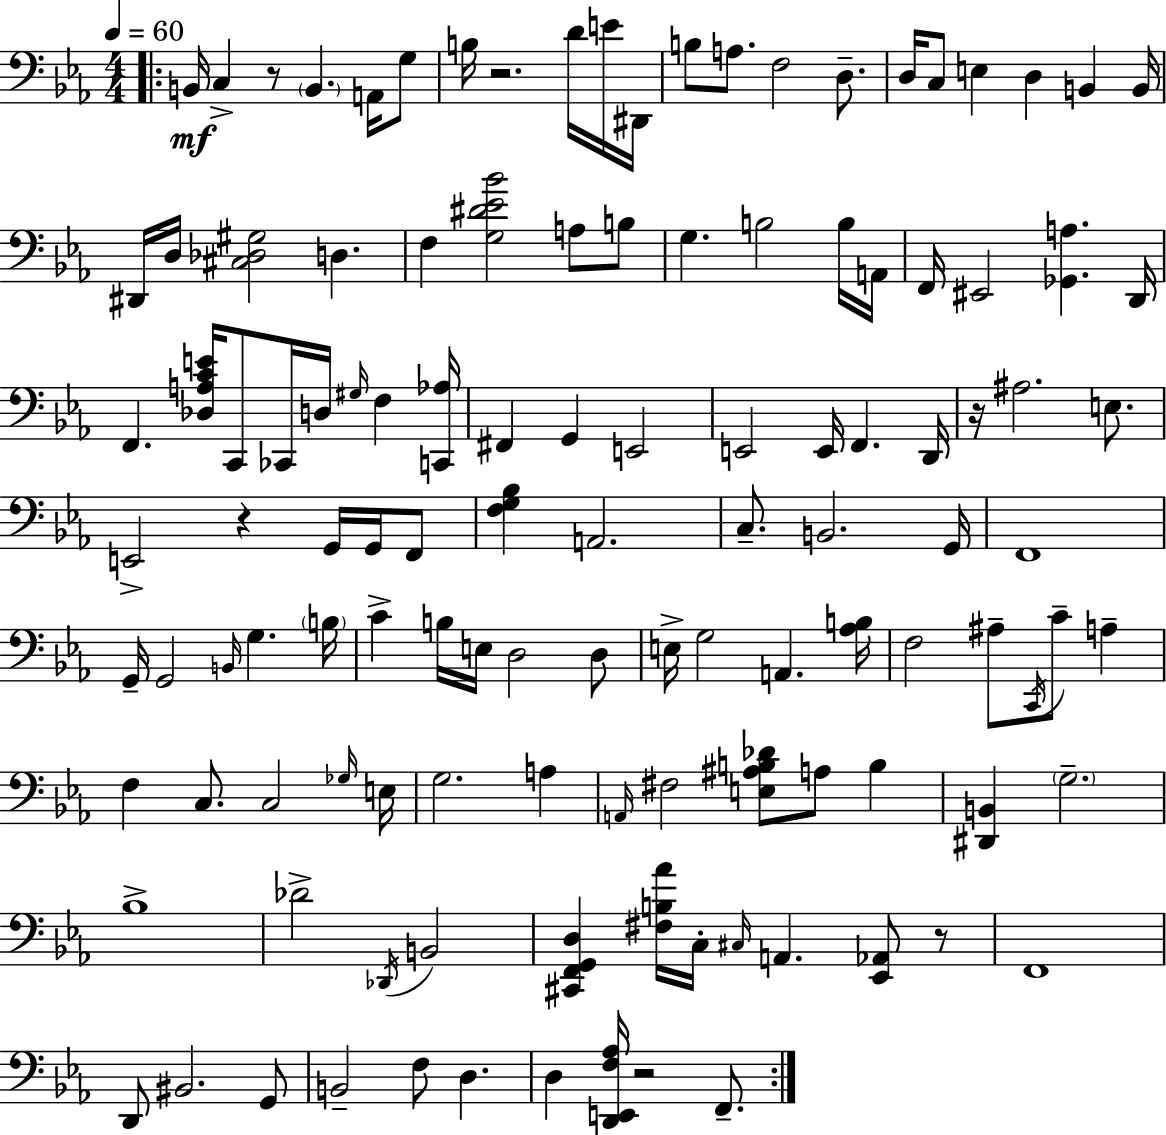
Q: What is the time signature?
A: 4/4